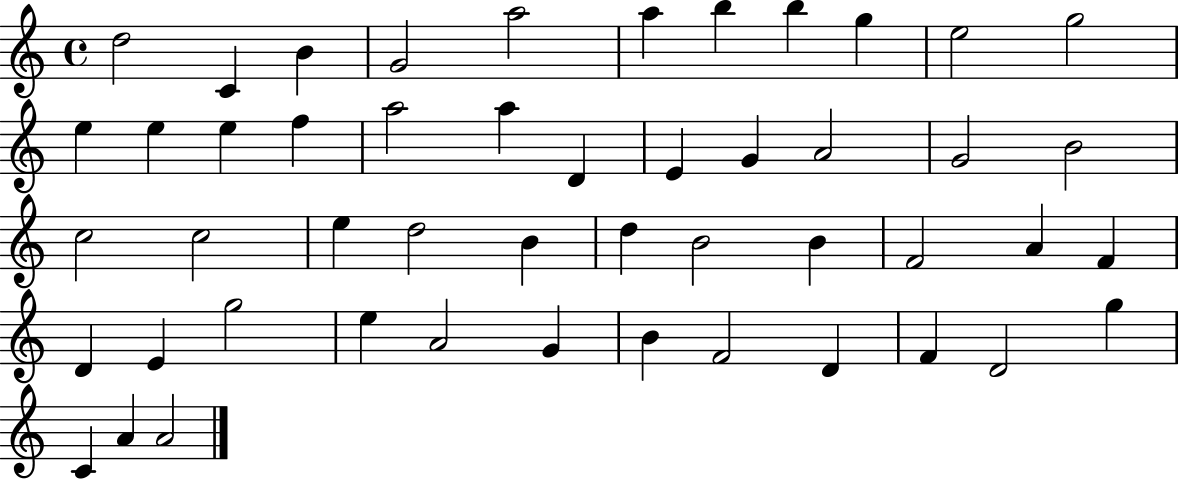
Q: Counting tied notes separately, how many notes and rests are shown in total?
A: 49